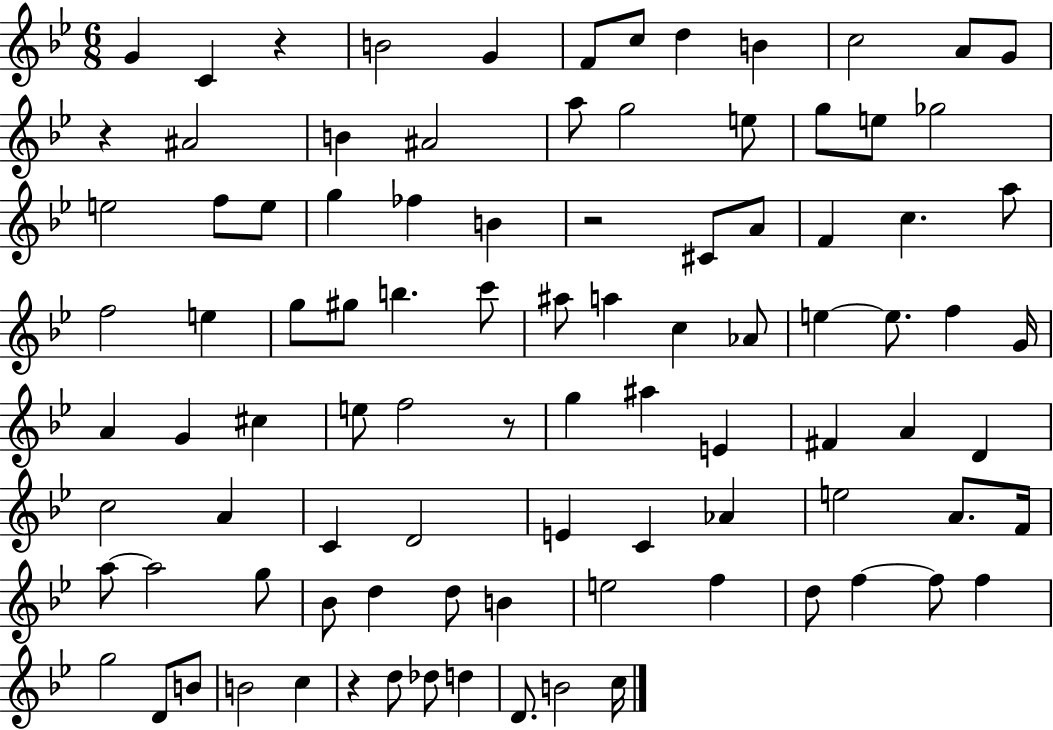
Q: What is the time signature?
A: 6/8